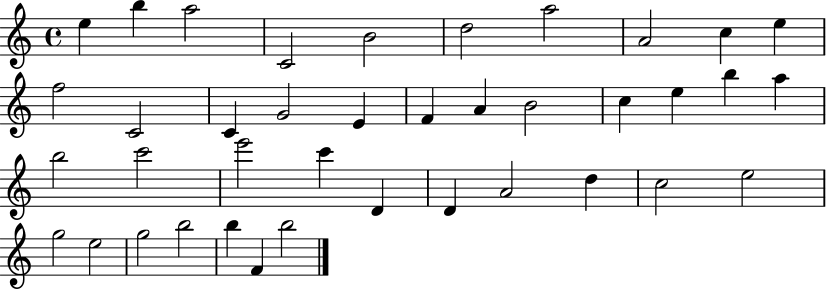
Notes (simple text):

E5/q B5/q A5/h C4/h B4/h D5/h A5/h A4/h C5/q E5/q F5/h C4/h C4/q G4/h E4/q F4/q A4/q B4/h C5/q E5/q B5/q A5/q B5/h C6/h E6/h C6/q D4/q D4/q A4/h D5/q C5/h E5/h G5/h E5/h G5/h B5/h B5/q F4/q B5/h